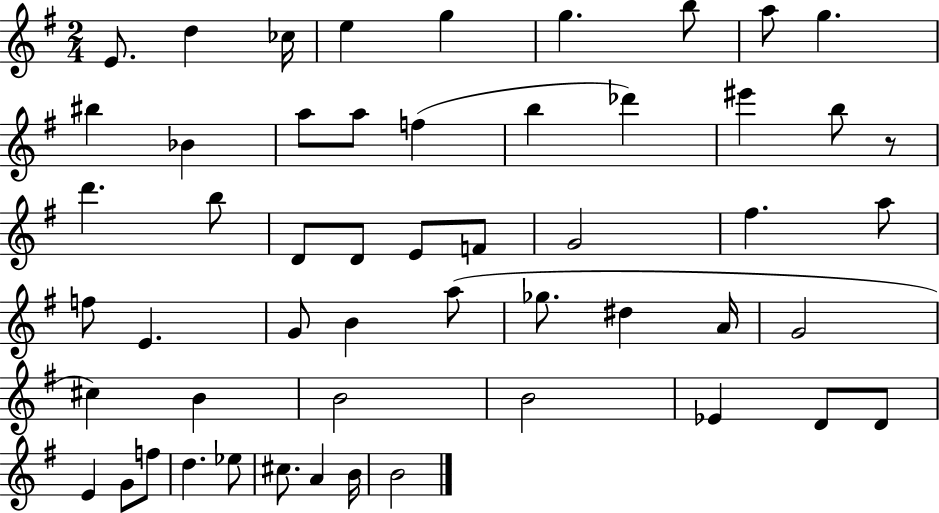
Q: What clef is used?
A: treble